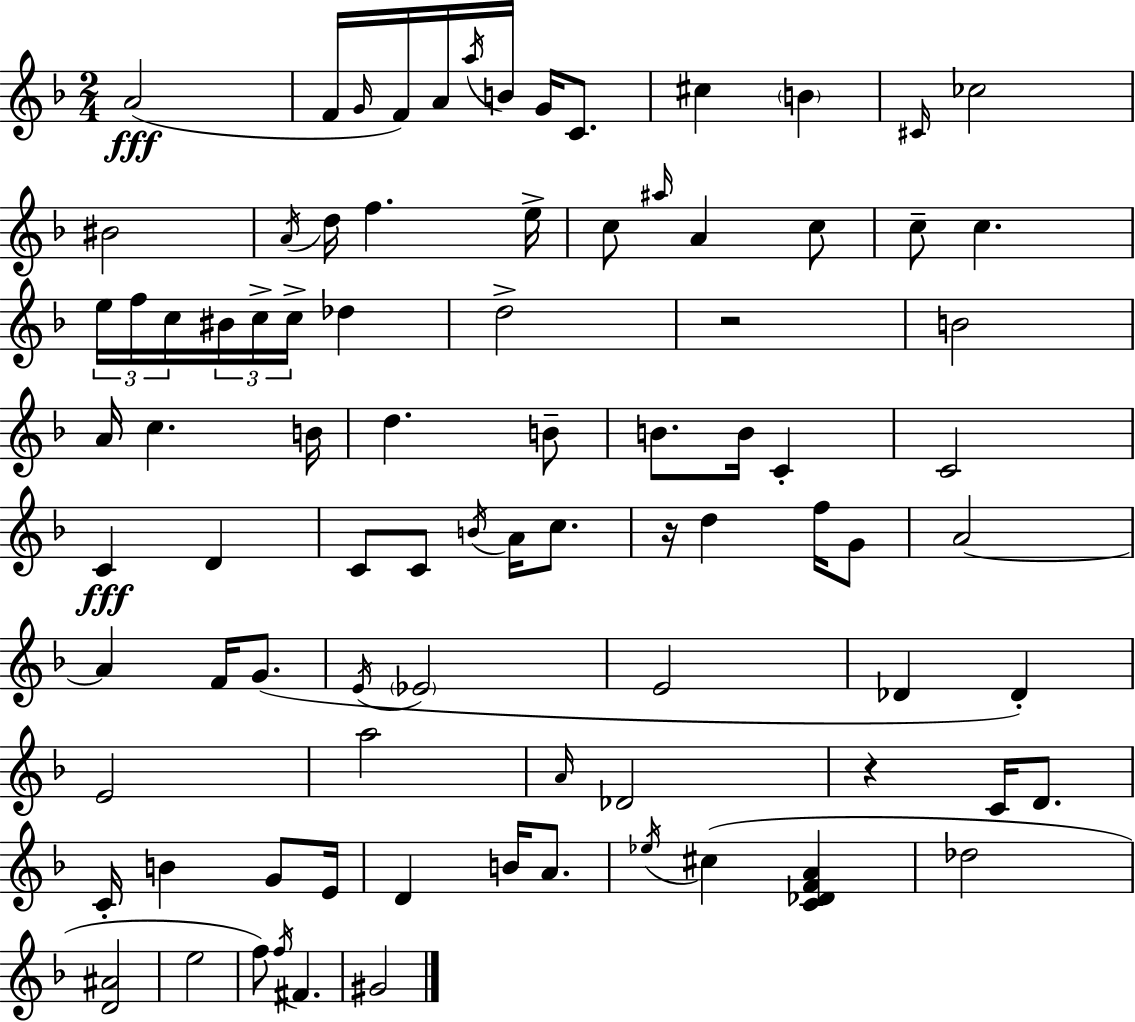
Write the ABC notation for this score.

X:1
T:
M:2/4
L:1/8
K:F
(!fff!A4 | F/2 {G/2} F/2) A/2 {/a/2} =B/2 G/2 C3/2 | ^c2 =B2 | {^C/2} _c4 |
^B4 | {/A/2} d/2 f3 !accent!e/2 | c {^a/2} =A2 c | !tenuto!c c3 |
(3e/2 f/2 c/2 (3^B/2 !accent!c/2 !accent!c/2 _d2 | !accent!d4 | z4 | =B4 |
A/2 c3 =B/2 | d3 !tenuto!=B | =B3/2 =B/2 .C2 | C4 |
!fff!C2 D2 | C C {/=B/2} A/2 c3/2 | z/2 d2 f/2 G | A4- |
A2 F/2 (G3/2 | {/E/2} _E4 | E4 | _D2 ._D2) |
E4 | a4 | {A/2} _D4 | z2 C/2 D3/2 |
.C/2 =B2 G E/2 | D2 =B/2 A3/2 | {/_e/2} (^c2 [=C_DFA]2 | _d4 |
[D^A]4 | e4 | f) {/f/2} ^F3 | ^G4 |]